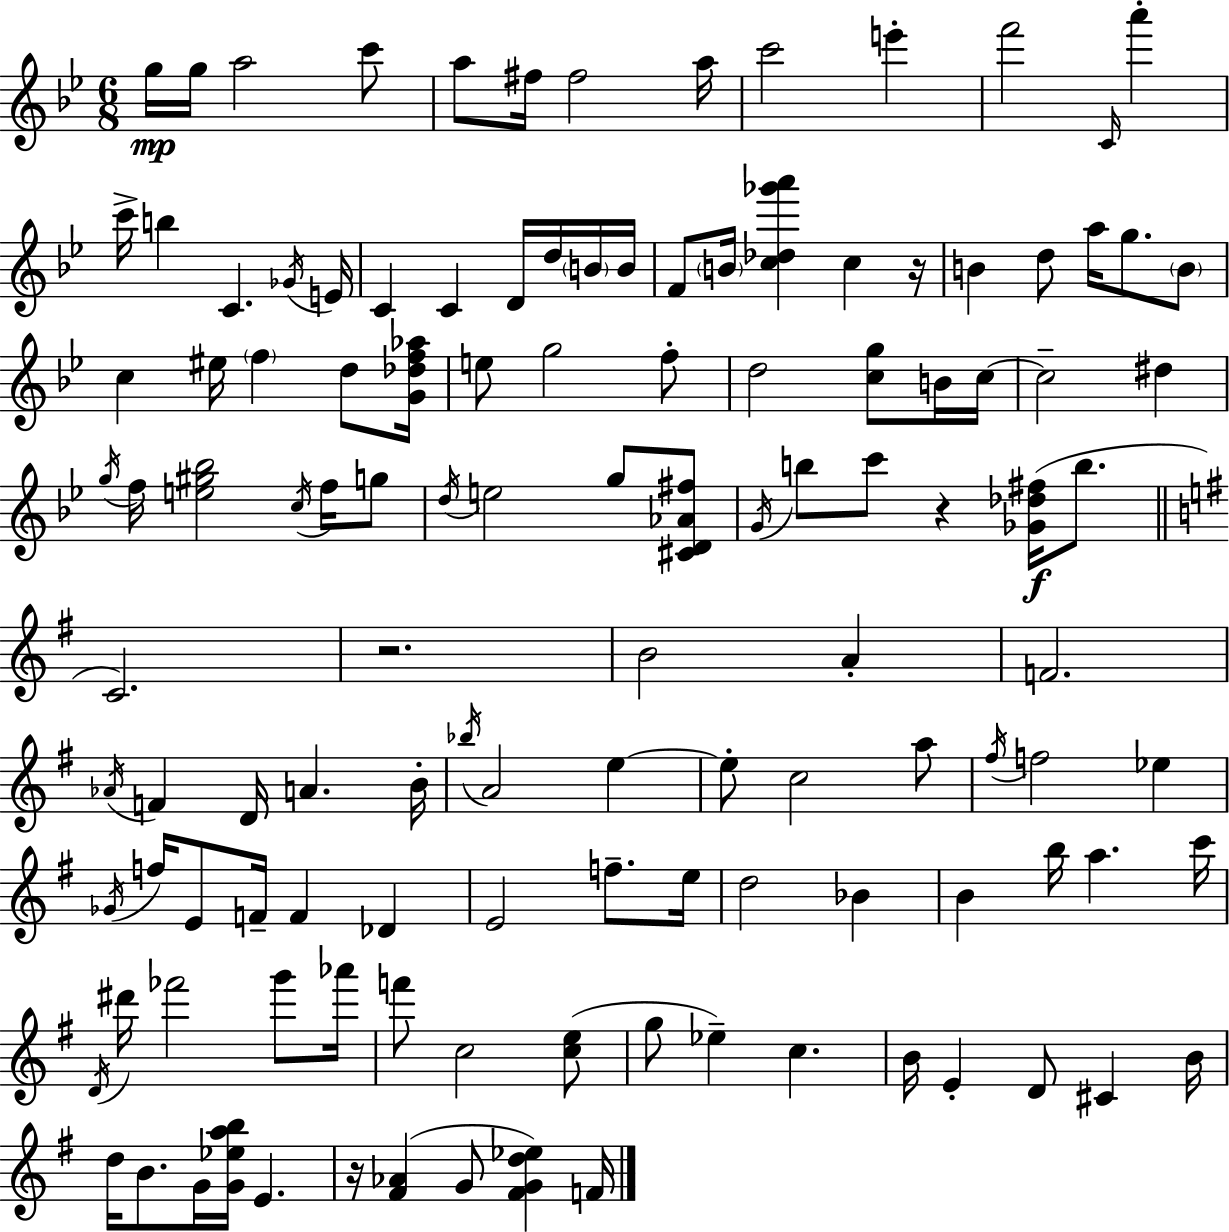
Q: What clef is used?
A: treble